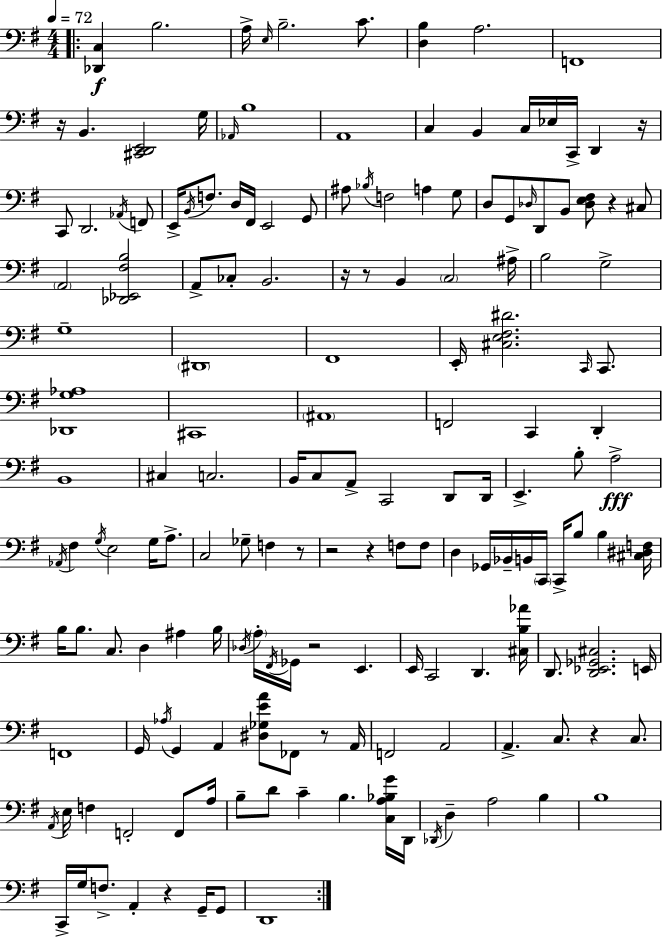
X:1
T:
M:4/4
L:1/8
Q:1/4=72
K:G clef=bass
|: !f![_D,,C,]2 B,6 | !accent!A,/2 {E,/2} !tenuto!B,6 C3/2 | [D,B,]2 A,6 | =F,,8 |
z/2 B,,3 [^C,,D,,E,,]4 G,/2 | {_A,,/2} B,8 | A,,8 | C,2 B,,2 C,/2 _E,/2 !accent!C,,/2 D,,2 z/2 |
C,, D,,6 {/_A,,/2} =F,, | !accent!E,,/2 {/B,,/2} =F,3/2 D,/2 ^F,,/2 E,,4 G,, | ^A, {/_B,/2} =F,4 =A,2 G, | D, G,, {_D,/2} =D,, B,, [_D,E,F,] z2 ^C, |
A,,4 [_D,,_E,,F,B,]4 | !accent!A,, ._C, B,,6 | z/2 z B,,2 C,4 !accent!^A,/2 | B,4 !accent!G,4 |
!tenuto!G,8 | ^D,,8 | F,,8 | .E,,/2 [^C,E,F,^D]6 {=C,,/2} =C,,3/2 |
[_D,,G,_A,]8 | ^C,,8 | ^A,,8 | =F,,4 C,,2 .D,,2 |
B,,8 | ^C,2 =C,6 | B,,/2 C, !accent!A,, C,,4 D,, D,,/2 | !accent!E,,3 .B, !fff!!accent!A,4 |
{/_A,,/2} F,2 {/G,/2} E,4 G,/2 !accent!=A,3/2 | C,4 !tenuto!_G, =F,2 z | z4 z2 =F, =F, | D,2 _G,,/2 !tenuto!_B,,/2 =B,,/2 C,,/2 !accent!C,,/2 =B, =B,2 [^C,^D,=F,]/2 |
B,/2 B,3/2 C,3/2 D,2 ^A,2 B,/2 | {/_D,/2} .A,/2 {/F,,/2} _G,,/2 z4 E,,3 | E,,/2 C,,4 D,,3 [^C,B,_A]/2 | D,,3/2 [D,,_E,,_G,,^C,]6 =E,,/2 |
=F,,8 | G,,/2 {/_A,/2} G,,2 =A,,2 [^D,_G,E=A] _F,, z =A,,/2 | =F,,4 A,,4 | !accent!A,,3 C,3/2 z2 C,3/2 |
{/A,,/2} E,/2 =F,2 .=F,,4 =F,, A,/2 | !tenuto!B, D !tenuto!C2 B,3 [C,A,_B,G]/2 D,,/2 | {/_D,,/2} !tenuto!=D,2 A,4 B,2 | B,8 |
!accent!C,,/2 G,/2 !accent!=F,3/2 .A,,2 z2 !tenuto!G,,/2 G,, | D,,8 :|